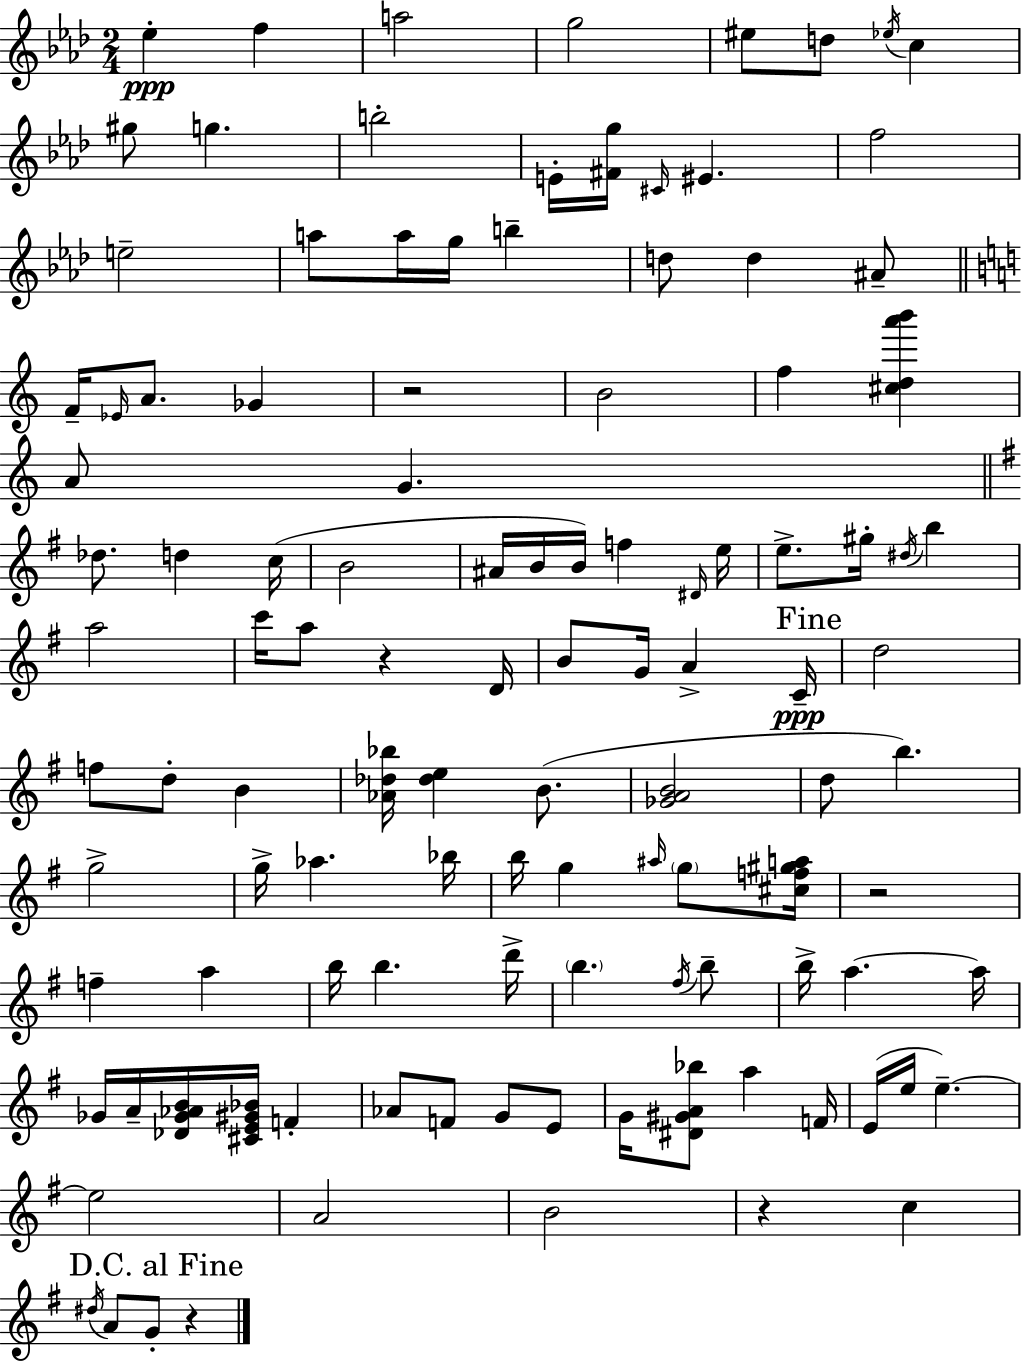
X:1
T:
M:2/4
L:1/8
K:Ab
!ppp!.e2 f2 | =a4 | g4 | ^e =d {/_e/2} c2 |
^g =g3 | .=b4 | .=E/2 [^Fg]/2 {^C/2} ^E3 | f4 |
!tenuto!=e4 | =a =a/2 g/2 !tenuto!=b2 | =d =d2 !tenuto!^A ||
K:C
!tenuto!F/2 {_E/2} A3/2 _G2 | z4 | B4 | f2 [^cda'b']2 |
A G3 ||
K:G
_d3/2 =d2 (c/2 | B4 | ^A/2 B/2 B/2) =f2 {^D/2} e/2 | !accent!e3/2 .^g/2 {/^d/2} b2 |
a4 | c'/2 a z2 D/2 | B G/2 !accent!A2 !ppp!!tenuto!C/2 "^Fine"| d4 |
=f .d B2 | [_A_d_b]/2 [_de]2 (=B3/2 | [_GAB]4 | d b3) |
!accent!g4 | !accent!g/2 _a3 _b/2 | b/2 g2 {^a/2} g [^c=f^g=a]/2 | z4 |
!tenuto!=f2 a2 | b/2 b3 !accent!d'/2 | b3 {/f/2} !tenuto!b | !accent!b/2 a3- a/2 |
_G/2 !tenuto!A/2 [_D_G_AB]/2 [^CE^G_B]/2 .=F2 | _A =F G E | G/2 [^D^GA_b] a2 =F/2 | (E/2 e/2 !tenuto!e3-) |
e4 | A4 | B4 | z2 c2 |
{/^d/2} A .G z2 "^D.C. al Fine"|]